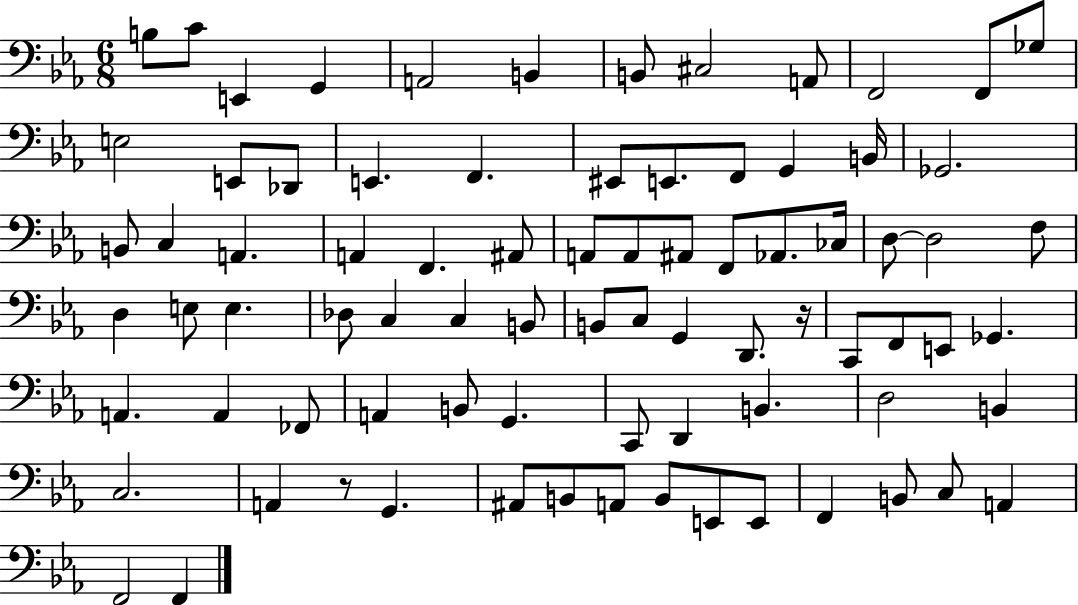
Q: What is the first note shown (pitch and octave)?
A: B3